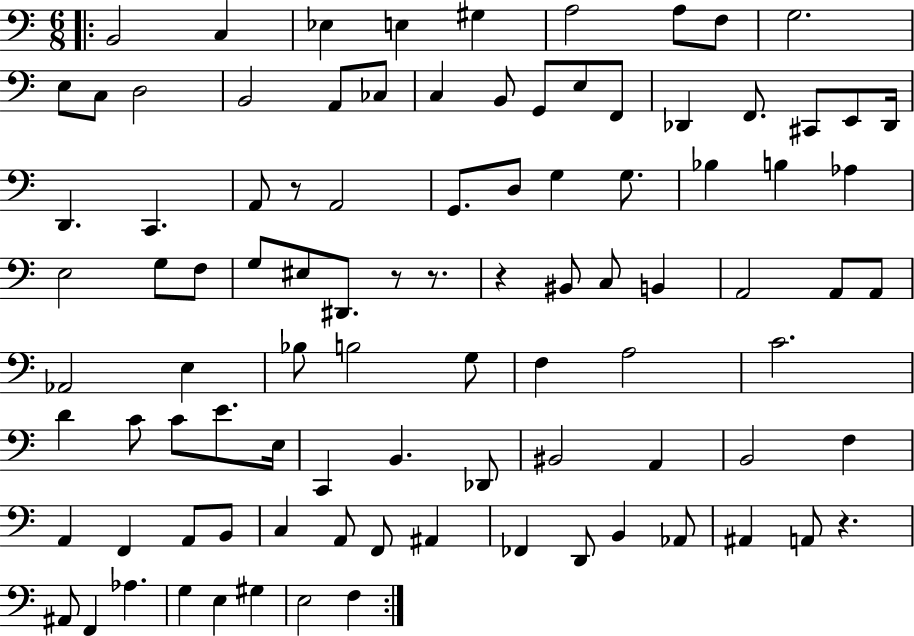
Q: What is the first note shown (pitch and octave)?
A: B2